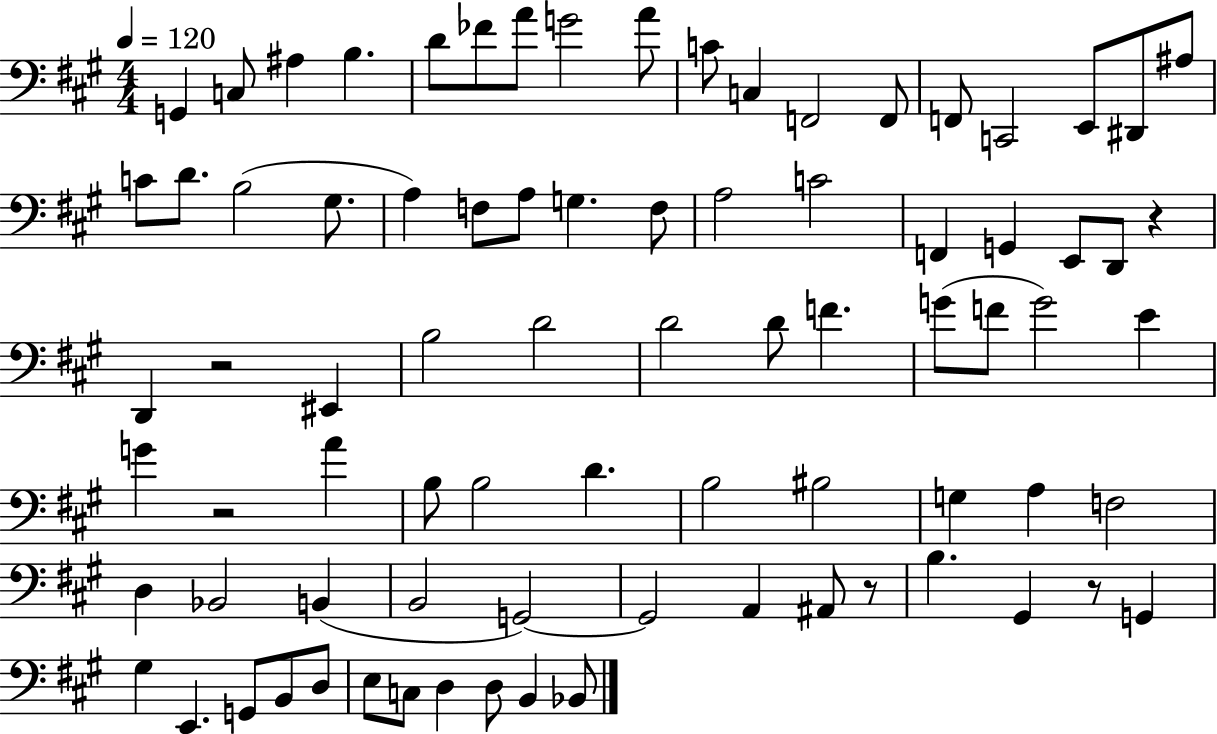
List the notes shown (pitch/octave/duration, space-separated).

G2/q C3/e A#3/q B3/q. D4/e Fb4/e A4/e G4/h A4/e C4/e C3/q F2/h F2/e F2/e C2/h E2/e D#2/e A#3/e C4/e D4/e. B3/h G#3/e. A3/q F3/e A3/e G3/q. F3/e A3/h C4/h F2/q G2/q E2/e D2/e R/q D2/q R/h E#2/q B3/h D4/h D4/h D4/e F4/q. G4/e F4/e G4/h E4/q G4/q R/h A4/q B3/e B3/h D4/q. B3/h B#3/h G3/q A3/q F3/h D3/q Bb2/h B2/q B2/h G2/h G2/h A2/q A#2/e R/e B3/q. G#2/q R/e G2/q G#3/q E2/q. G2/e B2/e D3/e E3/e C3/e D3/q D3/e B2/q Bb2/e